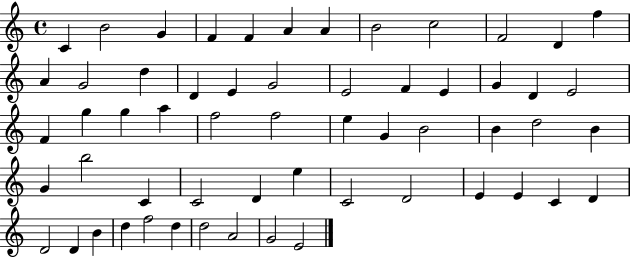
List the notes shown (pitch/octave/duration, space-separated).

C4/q B4/h G4/q F4/q F4/q A4/q A4/q B4/h C5/h F4/h D4/q F5/q A4/q G4/h D5/q D4/q E4/q G4/h E4/h F4/q E4/q G4/q D4/q E4/h F4/q G5/q G5/q A5/q F5/h F5/h E5/q G4/q B4/h B4/q D5/h B4/q G4/q B5/h C4/q C4/h D4/q E5/q C4/h D4/h E4/q E4/q C4/q D4/q D4/h D4/q B4/q D5/q F5/h D5/q D5/h A4/h G4/h E4/h